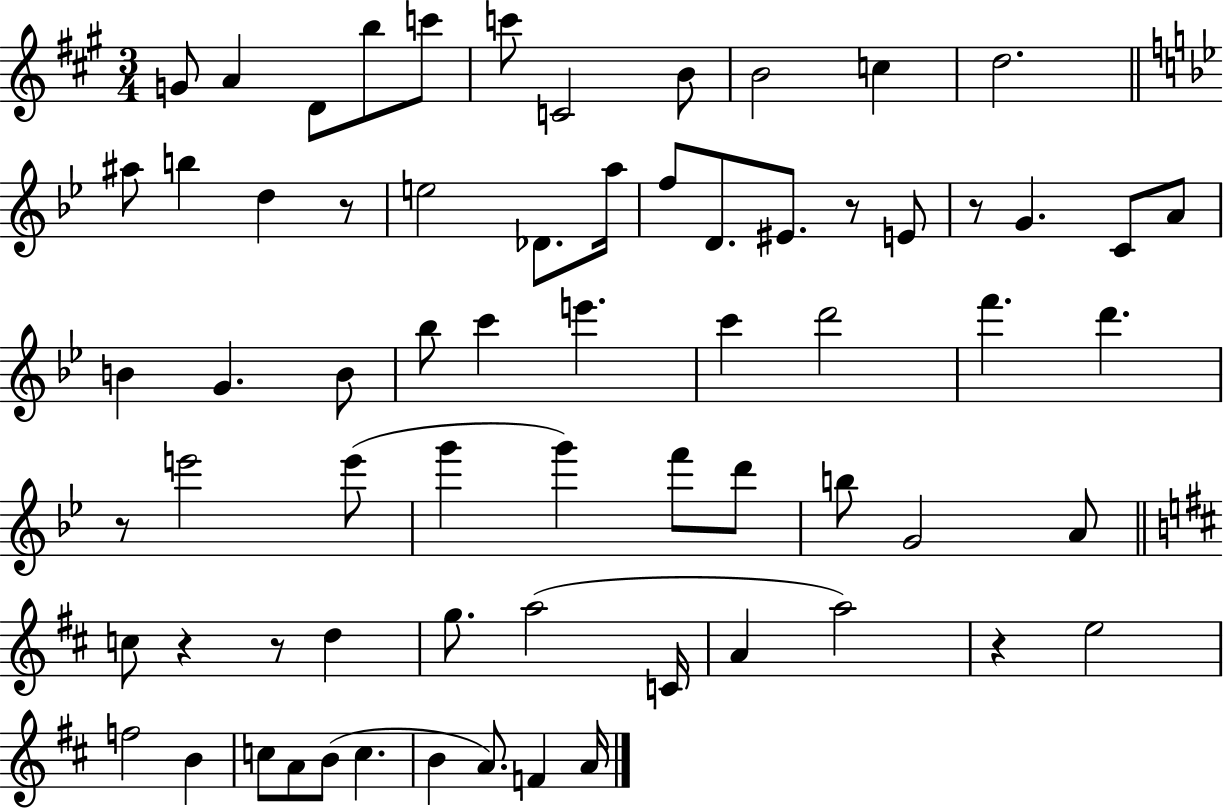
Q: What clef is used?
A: treble